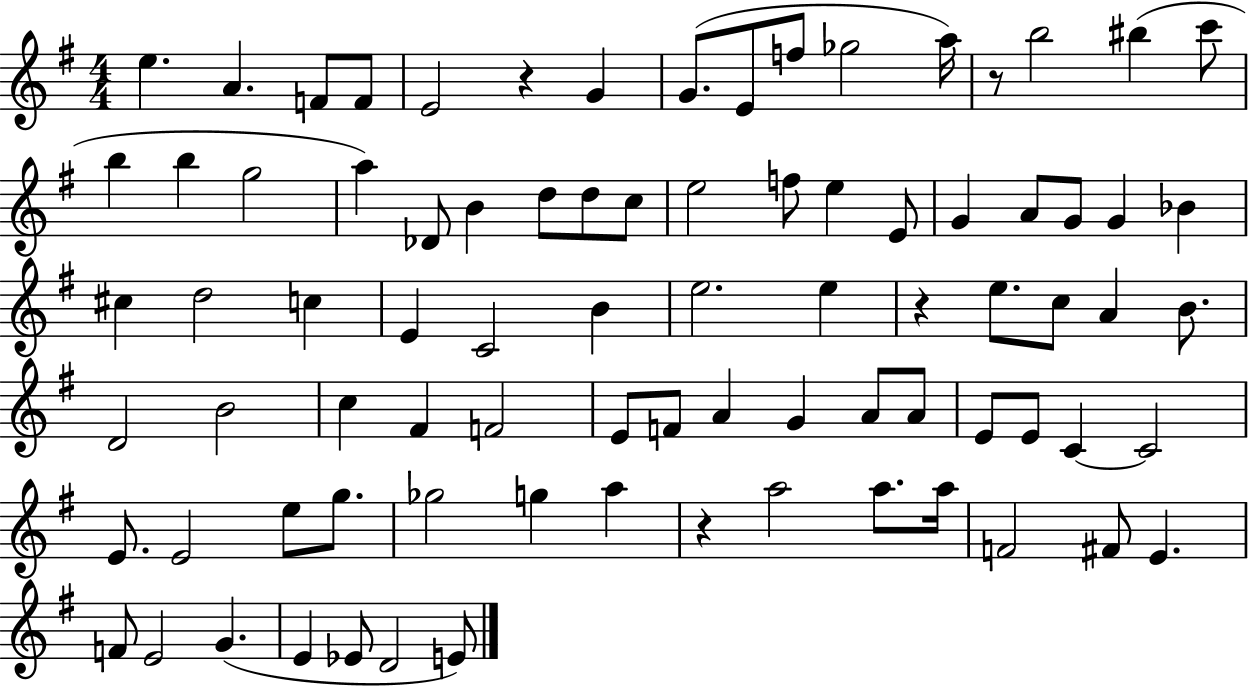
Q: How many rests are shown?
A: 4